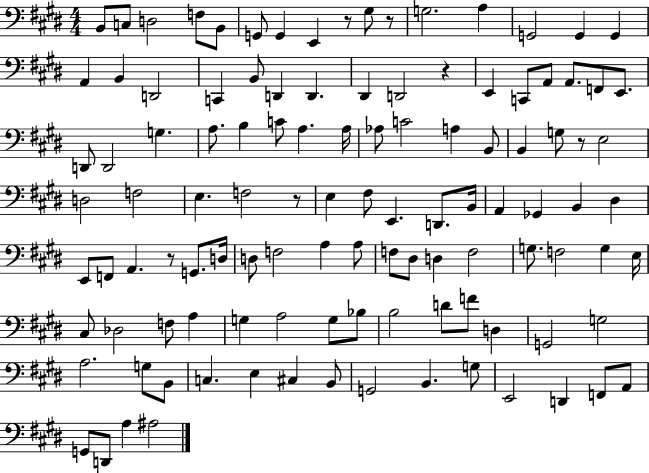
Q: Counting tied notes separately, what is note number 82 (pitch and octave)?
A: Bb3